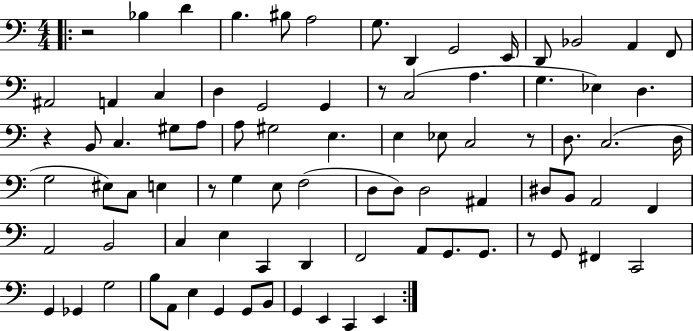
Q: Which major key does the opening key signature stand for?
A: C major